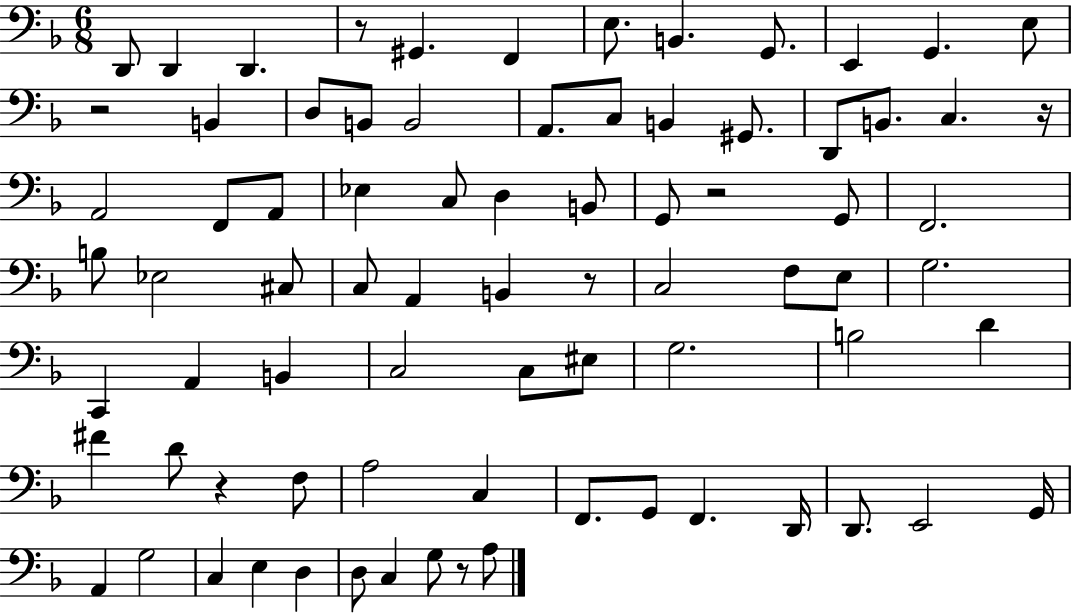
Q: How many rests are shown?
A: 7